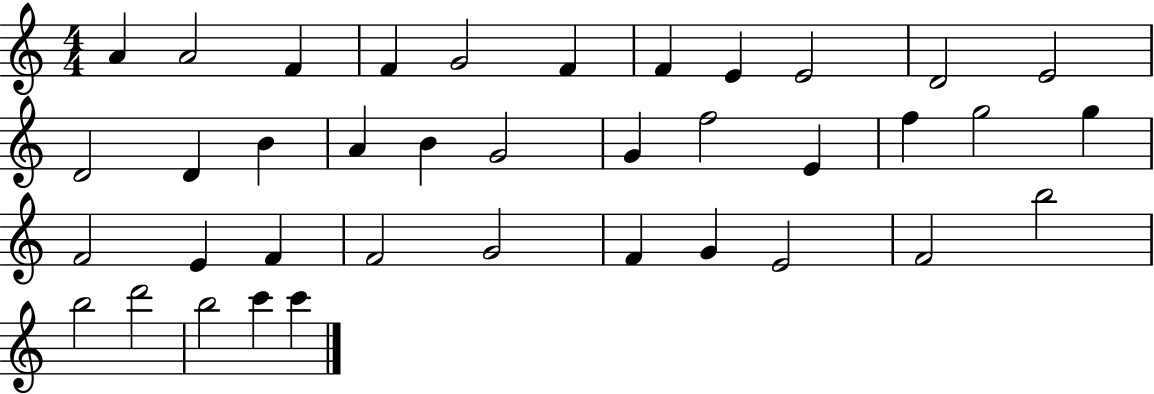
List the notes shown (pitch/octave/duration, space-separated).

A4/q A4/h F4/q F4/q G4/h F4/q F4/q E4/q E4/h D4/h E4/h D4/h D4/q B4/q A4/q B4/q G4/h G4/q F5/h E4/q F5/q G5/h G5/q F4/h E4/q F4/q F4/h G4/h F4/q G4/q E4/h F4/h B5/h B5/h D6/h B5/h C6/q C6/q